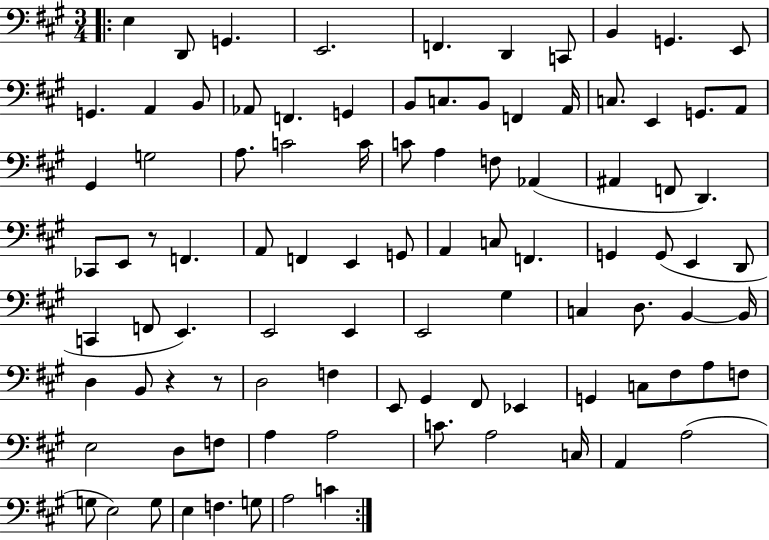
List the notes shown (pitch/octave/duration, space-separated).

E3/q D2/e G2/q. E2/h. F2/q. D2/q C2/e B2/q G2/q. E2/e G2/q. A2/q B2/e Ab2/e F2/q. G2/q B2/e C3/e. B2/e F2/q A2/s C3/e. E2/q G2/e. A2/e G#2/q G3/h A3/e. C4/h C4/s C4/e A3/q F3/e Ab2/q A#2/q F2/e D2/q. Cb2/e E2/e R/e F2/q. A2/e F2/q E2/q G2/e A2/q C3/e F2/q. G2/q G2/e E2/q D2/e C2/q F2/e E2/q. E2/h E2/q E2/h G#3/q C3/q D3/e. B2/q B2/s D3/q B2/e R/q R/e D3/h F3/q E2/e G#2/q F#2/e Eb2/q G2/q C3/e F#3/e A3/e F3/e E3/h D3/e F3/e A3/q A3/h C4/e. A3/h C3/s A2/q A3/h G3/e E3/h G3/e E3/q F3/q. G3/e A3/h C4/q